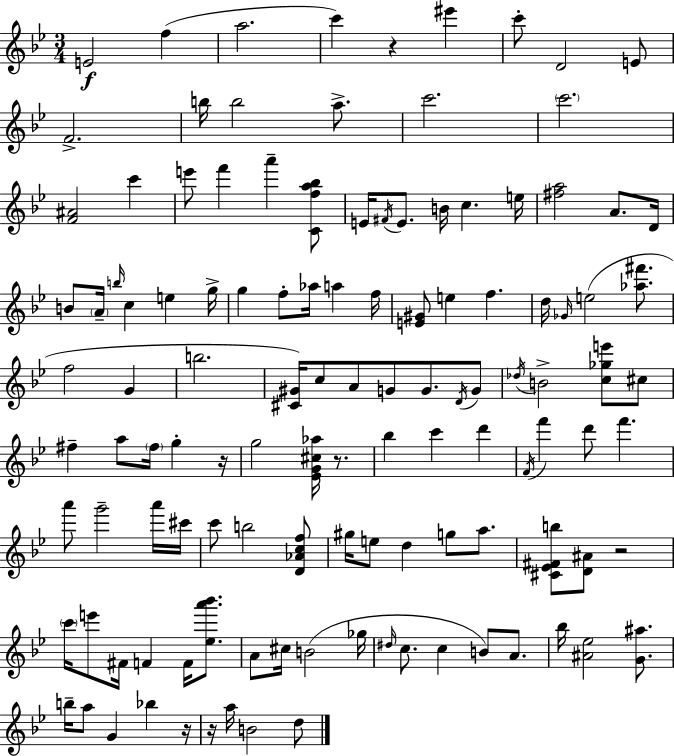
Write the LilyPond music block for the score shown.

{
  \clef treble
  \numericTimeSignature
  \time 3/4
  \key g \minor
  e'2\f f''4( | a''2. | c'''4) r4 eis'''4 | c'''8-. d'2 e'8 | \break f'2.-> | b''16 b''2 a''8.-> | c'''2. | \parenthesize c'''2. | \break <f' ais'>2 c'''4 | e'''8 f'''4 a'''4-- <c' f'' a'' bes''>8 | e'16 \acciaccatura { fis'16 } e'8. b'16 c''4. e''16 | <fis'' a''>2 a'8. d'16 | \break b'8 \parenthesize a'16-- \grace { b''16 } c''4 e''4 g''16-> | g''4 f''8-. aes''16 a''4 f''16 | <e' gis'>8 e''4 f''4. | d''16 \grace { ges'16 } e''2( <aes'' fis'''>8. | \break f''2 g'4 | b''2. | <cis' gis'>16) c''8 a'8 g'8 g'8. \acciaccatura { d'16 } g'8 | \acciaccatura { des''16 } b'2-> <c'' ges'' e'''>8 cis''8 | \break fis''4-- a''8 \parenthesize fis''16 g''4-. r16 | g''2 <ees' g' cis'' aes''>16 r8. | bes''4 c'''4 d'''4 | \acciaccatura { f'16 } f'''4 d'''8 f'''4. | \break a'''8 g'''2-- a'''16 cis'''16 | c'''8 b''2 <d' aes' c'' f''>8 | gis''16 e''8 d''4 g''8 a''8. | <cis' ees' fis' b''>8 <d' ais'>8 r2 | \break \parenthesize c'''16 e'''8 fis'16 f'4 f'16 <ees'' a''' bes'''>8. | a'8 cis''16 b'2( ges''16 | \grace { dis''16 } c''8. c''4 b'8) a'8. | bes''16 <ais' ees''>2 <g' ais''>8. | \break b''16-- a''8 g'4 bes''4 r16 | r16 a''16 b'2 d''8 | \bar "|."
}